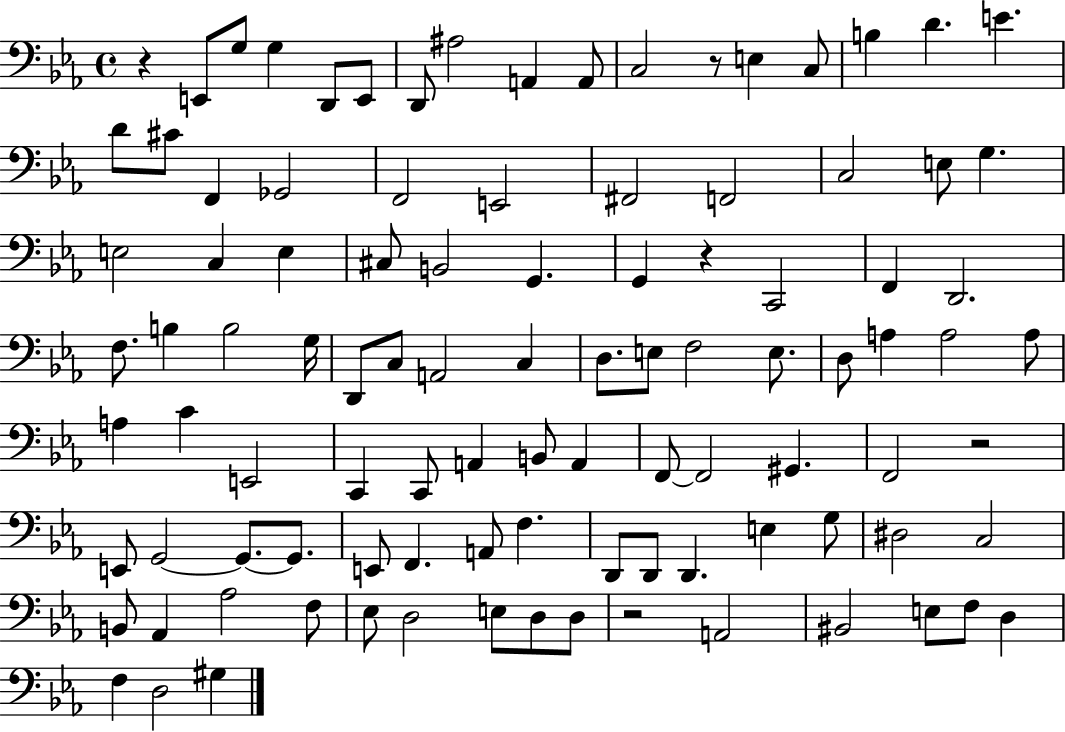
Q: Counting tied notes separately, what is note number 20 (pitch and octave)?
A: F2